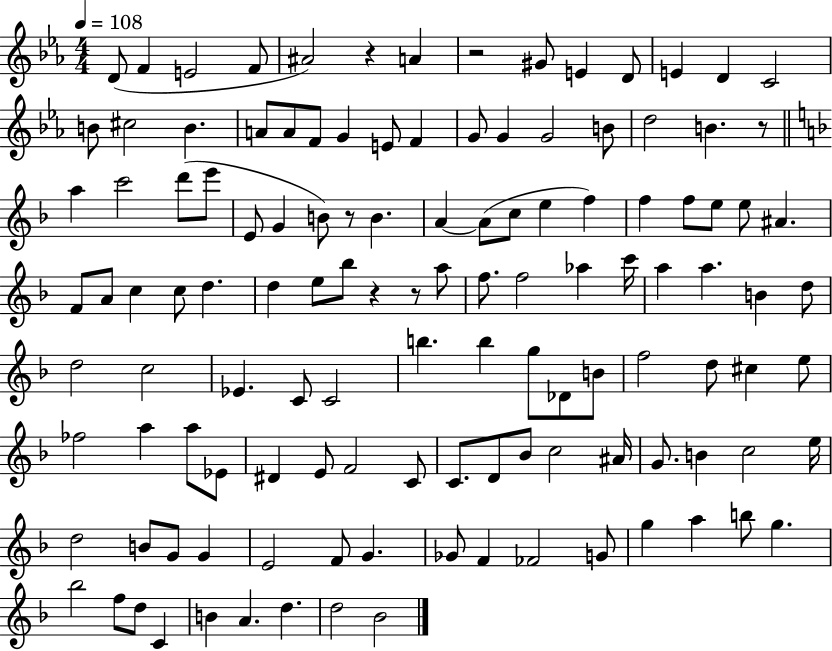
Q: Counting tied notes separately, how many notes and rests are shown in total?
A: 123